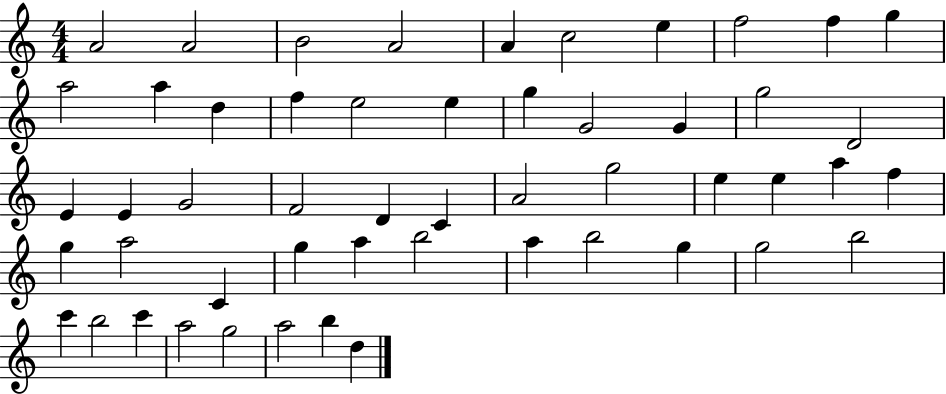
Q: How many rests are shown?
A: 0